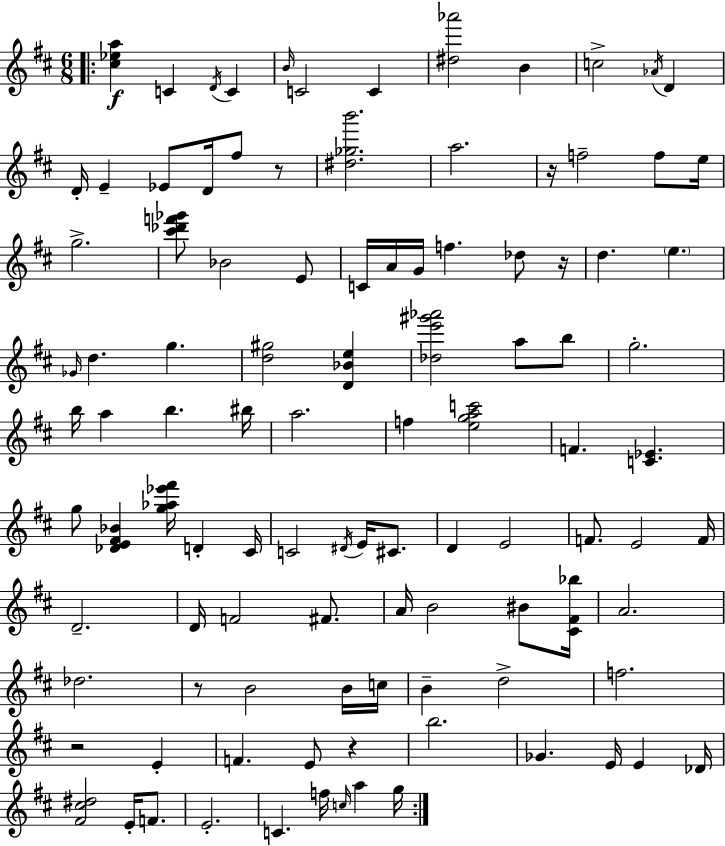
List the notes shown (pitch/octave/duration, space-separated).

[C#5,Eb5,A5]/q C4/q {D4/s} C4/q {B4/s} C4/h C4/q [D#5,Ab6]/h B4/q C5/h {Ab4/s} D4/q D4/s E4/q Eb4/e D4/s F#5/e R/e [D#5,Gb5,B6]/h. A5/h. R/s F5/h F5/e E5/s G5/h. [C#6,Db6,F6,Gb6]/e Bb4/h E4/e C4/s A4/s G4/s F5/q. Db5/e R/s D5/q. E5/q. {Gb4/s} D5/q. G5/q. [D5,G#5]/h [D4,Bb4,E5]/q [Db5,E6,G#6,Ab6]/h A5/e B5/e G5/h. B5/s A5/q B5/q. B#5/s A5/h. F5/q [E5,G5,A5,C6]/h F4/q. [C4,Eb4]/q. G5/e [Db4,E4,F#4,Bb4]/q [G5,Ab5,Eb6,F#6]/s D4/q C#4/s C4/h {D#4/s} E4/s C#4/e. D4/q E4/h F4/e. E4/h F4/s D4/h. D4/s F4/h F#4/e. A4/s B4/h B#4/e [C#4,F#4,Bb5]/s A4/h. Db5/h. R/e B4/h B4/s C5/s B4/q D5/h F5/h. R/h E4/q F4/q. E4/e R/q B5/h. Gb4/q. E4/s E4/q Db4/s [F#4,C#5,D#5]/h E4/s F4/e. E4/h. C4/q. F5/s {C5/s} A5/q G5/s